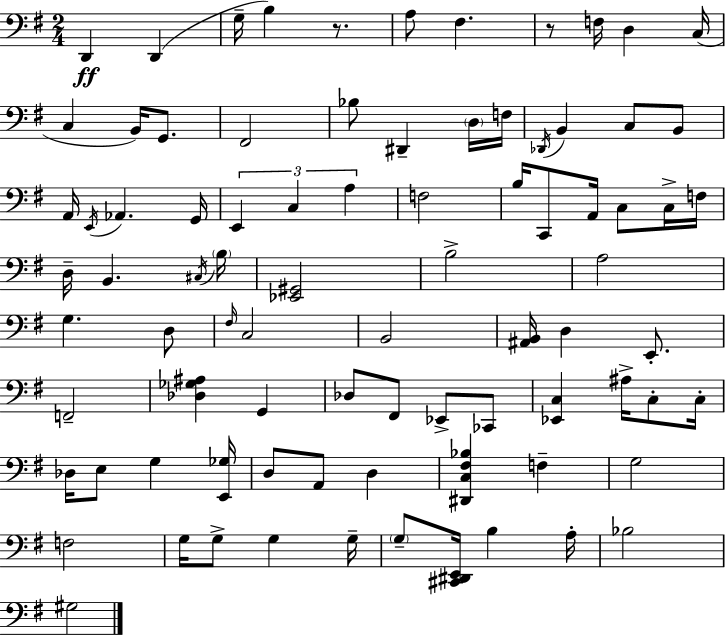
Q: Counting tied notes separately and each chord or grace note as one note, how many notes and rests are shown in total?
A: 84